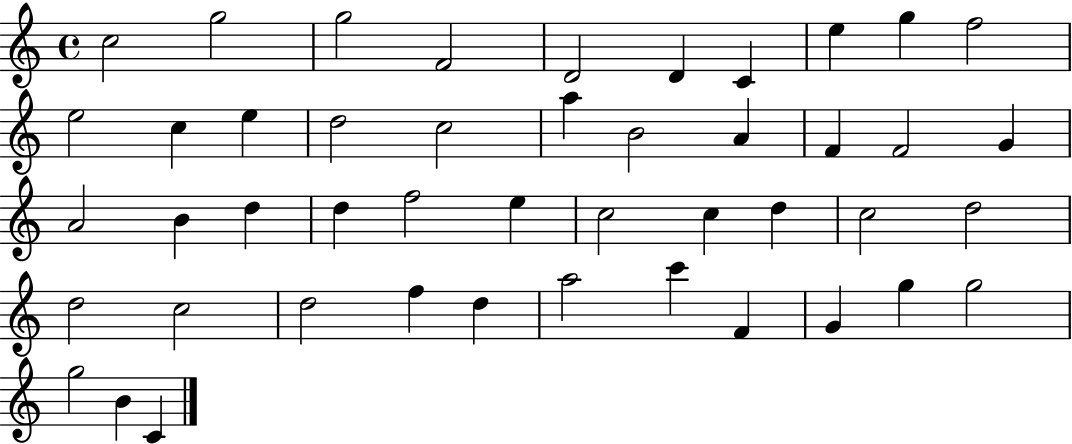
X:1
T:
M:C
L:1/8
K:C
c4 g4 | g4 F4 | D4 D2 C2 | e2 g2 f4 |
e4 c2 e2 | d4 c4 | a2 B4 A2 | F2 F4 G2 |
A4 B2 d2 | d2 f4 e2 | c4 c2 d2 | c4 d4 |
d4 c4 | d4 f2 d2 | a4 c'2 F2 | G2 g2 g4 |
g4 B2 C2 |]